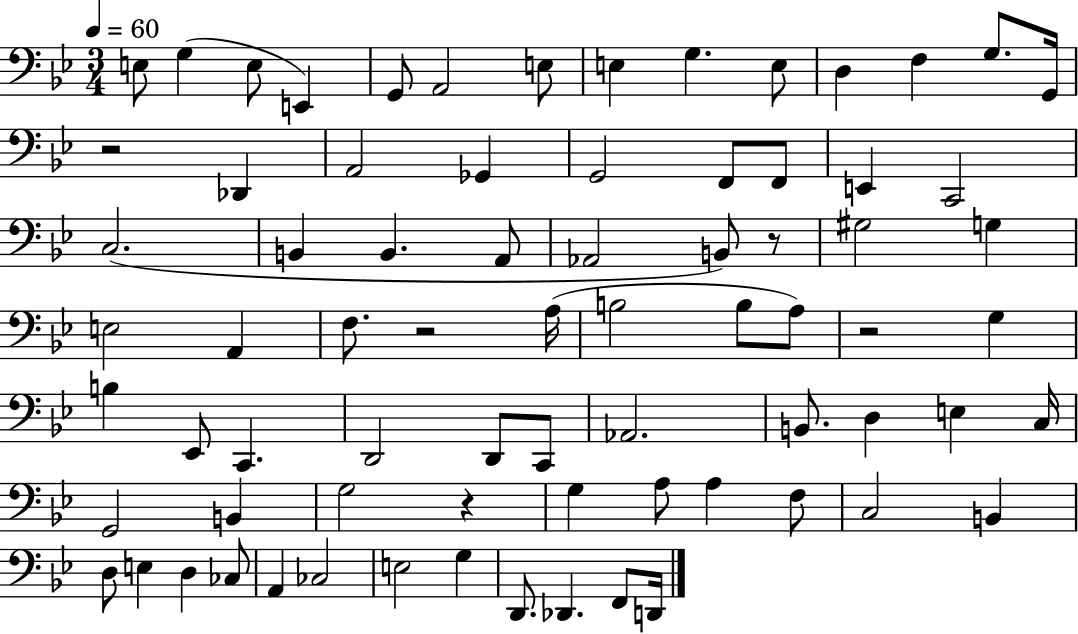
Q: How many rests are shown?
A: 5